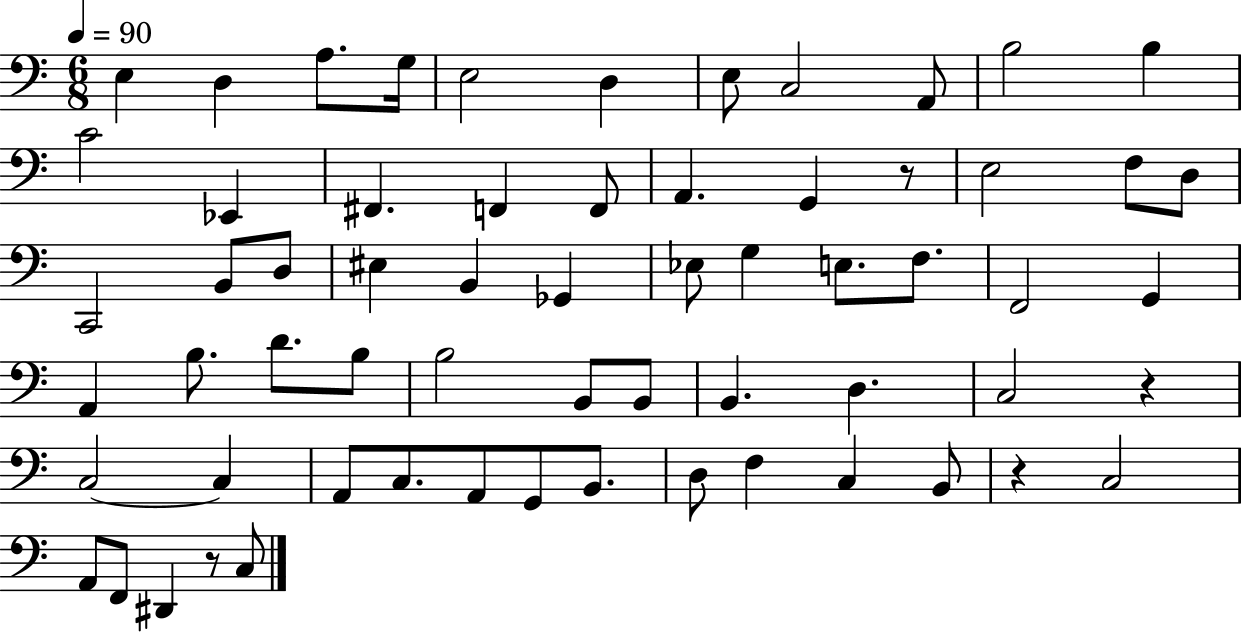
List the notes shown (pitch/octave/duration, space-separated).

E3/q D3/q A3/e. G3/s E3/h D3/q E3/e C3/h A2/e B3/h B3/q C4/h Eb2/q F#2/q. F2/q F2/e A2/q. G2/q R/e E3/h F3/e D3/e C2/h B2/e D3/e E#3/q B2/q Gb2/q Eb3/e G3/q E3/e. F3/e. F2/h G2/q A2/q B3/e. D4/e. B3/e B3/h B2/e B2/e B2/q. D3/q. C3/h R/q C3/h C3/q A2/e C3/e. A2/e G2/e B2/e. D3/e F3/q C3/q B2/e R/q C3/h A2/e F2/e D#2/q R/e C3/e